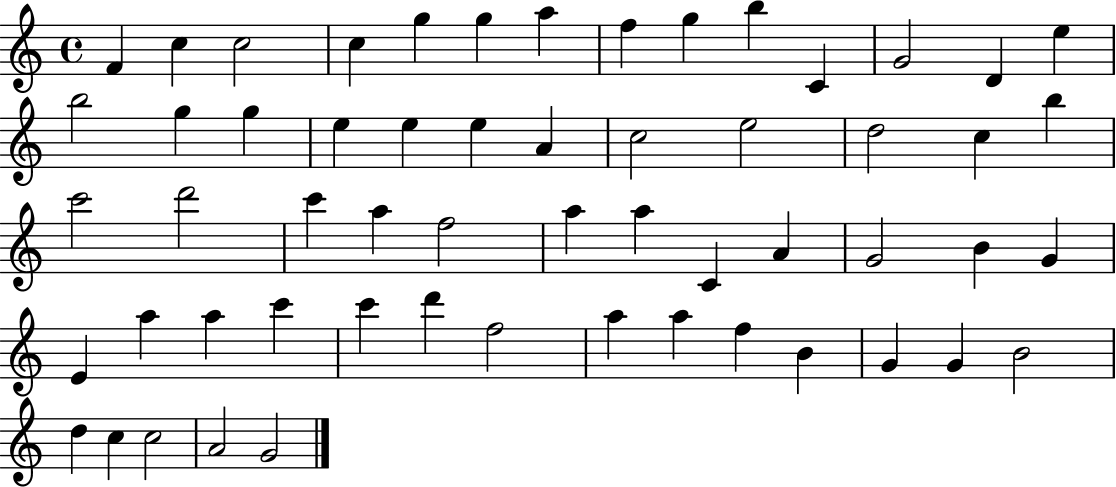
{
  \clef treble
  \time 4/4
  \defaultTimeSignature
  \key c \major
  f'4 c''4 c''2 | c''4 g''4 g''4 a''4 | f''4 g''4 b''4 c'4 | g'2 d'4 e''4 | \break b''2 g''4 g''4 | e''4 e''4 e''4 a'4 | c''2 e''2 | d''2 c''4 b''4 | \break c'''2 d'''2 | c'''4 a''4 f''2 | a''4 a''4 c'4 a'4 | g'2 b'4 g'4 | \break e'4 a''4 a''4 c'''4 | c'''4 d'''4 f''2 | a''4 a''4 f''4 b'4 | g'4 g'4 b'2 | \break d''4 c''4 c''2 | a'2 g'2 | \bar "|."
}